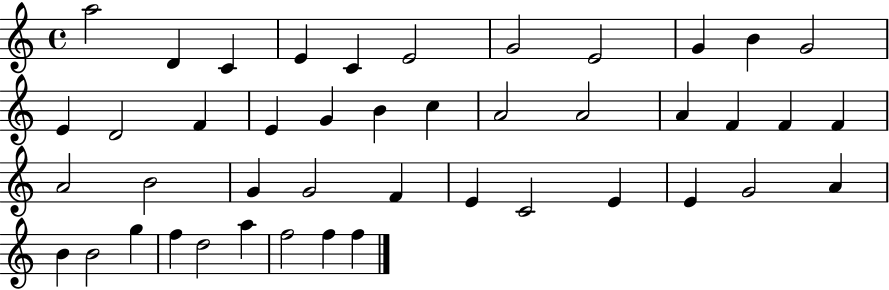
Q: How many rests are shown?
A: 0